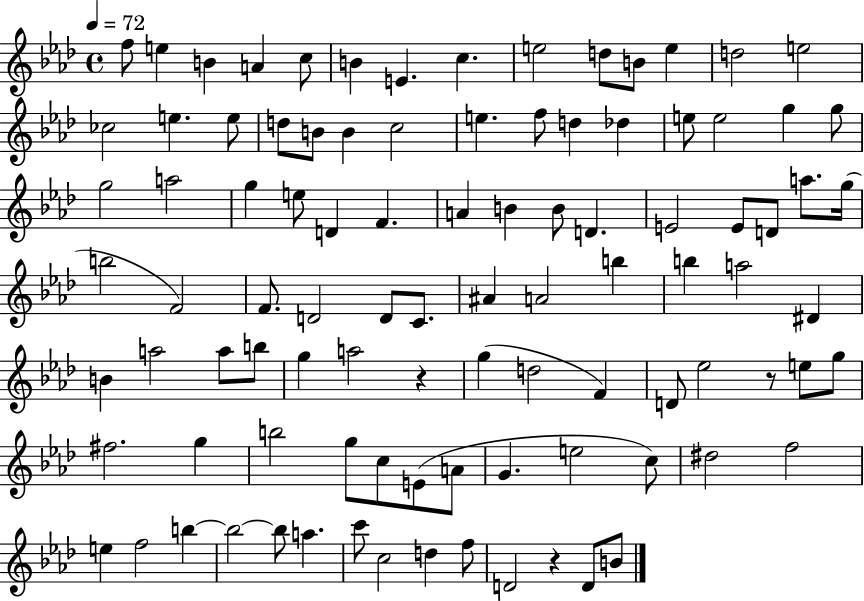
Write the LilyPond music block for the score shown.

{
  \clef treble
  \time 4/4
  \defaultTimeSignature
  \key aes \major
  \tempo 4 = 72
  f''8 e''4 b'4 a'4 c''8 | b'4 e'4. c''4. | e''2 d''8 b'8 e''4 | d''2 e''2 | \break ces''2 e''4. e''8 | d''8 b'8 b'4 c''2 | e''4. f''8 d''4 des''4 | e''8 e''2 g''4 g''8 | \break g''2 a''2 | g''4 e''8 d'4 f'4. | a'4 b'4 b'8 d'4. | e'2 e'8 d'8 a''8. g''16( | \break b''2 f'2) | f'8. d'2 d'8 c'8. | ais'4 a'2 b''4 | b''4 a''2 dis'4 | \break b'4 a''2 a''8 b''8 | g''4 a''2 r4 | g''4( d''2 f'4) | d'8 ees''2 r8 e''8 g''8 | \break fis''2. g''4 | b''2 g''8 c''8 e'8( a'8 | g'4. e''2 c''8) | dis''2 f''2 | \break e''4 f''2 b''4~ | b''2~ b''8 a''4. | c'''8 c''2 d''4 f''8 | d'2 r4 d'8 b'8 | \break \bar "|."
}